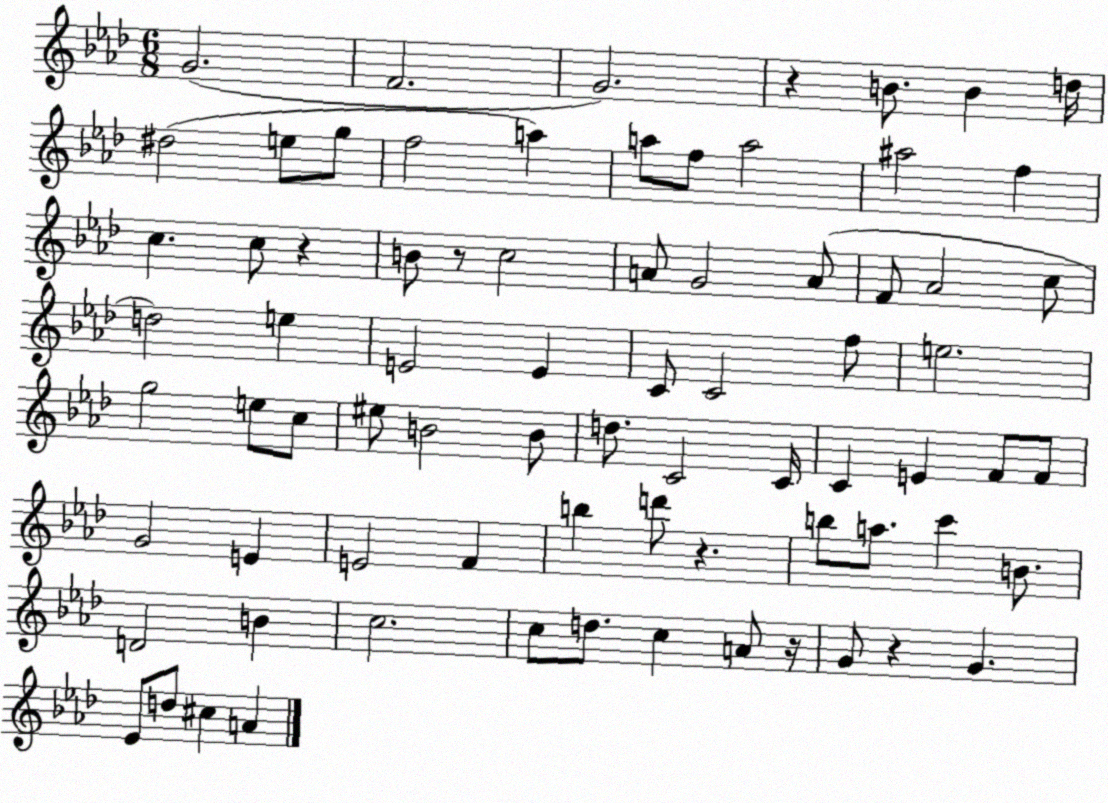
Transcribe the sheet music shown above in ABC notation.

X:1
T:
M:6/8
L:1/8
K:Ab
(G6 | F6 | G6) | z2 =B3/2 =B2 =d/2 |
(^d4 =e g | f4 =a2) | =a f =a4 | ^a4 f2 |
c3 c z2 | =B z c4 | =A G4 (=A | F A4 c |
=d4) =e2 | =E4 =E2 | C C4 f | =e6 |
g4 =e c | ^e =B4 =B | =d3/2 C4 C/2 | C2 =E2 F F |
G4 =E2 | =E4 F2 | =b2 =d' z3 | =b =a3/2 c'2 =B3/2 |
=D4 =B2 | c6 | c =d3/2 c2 =A z/2 | G z2 G3 |
E =d ^c2 =A2 |]